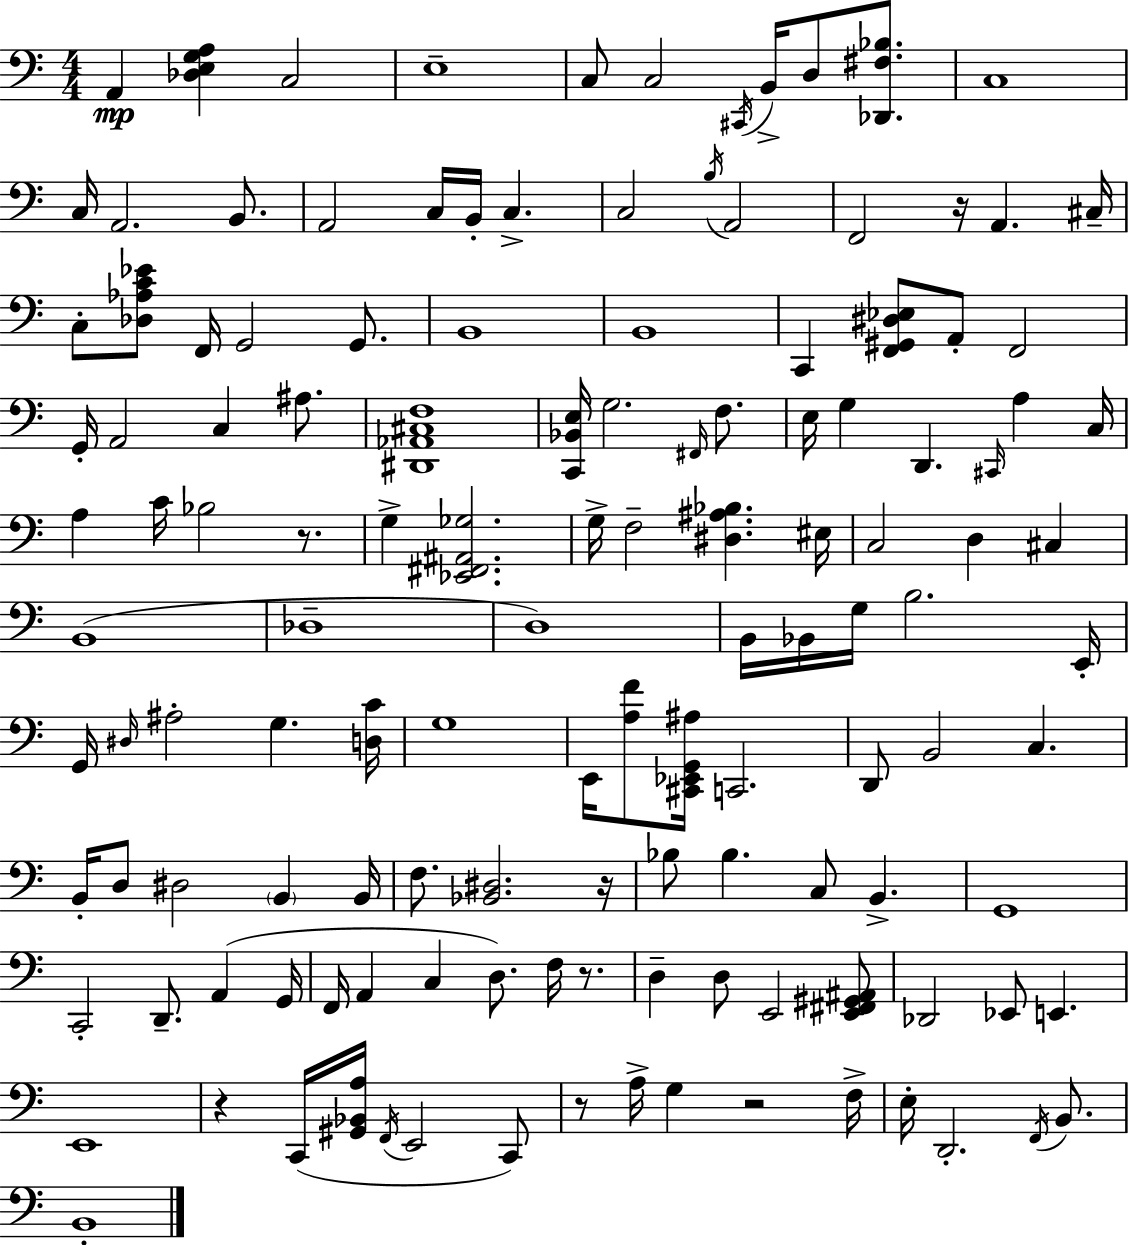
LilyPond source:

{
  \clef bass
  \numericTimeSignature
  \time 4/4
  \key c \major
  a,4\mp <des e g a>4 c2 | e1-- | c8 c2 \acciaccatura { cis,16 } b,16-> d8 <des, fis bes>8. | c1 | \break c16 a,2. b,8. | a,2 c16 b,16-. c4.-> | c2 \acciaccatura { b16 } a,2 | f,2 r16 a,4. cis16-- | \break c8-. <des aes c' ees'>8 f,16 g,2 g,8. | b,1 | b,1 | c,4 <f, gis, dis ees>8 a,8-. f,2 | \break g,16-. a,2 c4 ais8. | <dis, aes, cis f>1 | <c, bes, e>16 g2. \grace { fis,16 } f8. | e16 g4 d,4. \grace { cis,16 } a4 c16 | \break a4 c'16 bes2 r8. | g4-> <ees, fis, ais, ges>2. | g16-> f2-- <dis ais bes>4. eis16 | c2 d4 cis4 | \break b,1( | des1-- | d1) | b,16 bes,16 g16 b2. e,16-. | \break g,16 \grace { dis16 } ais2-. g4. <d c'>16 | g1 | e,16 <a f'>8 <cis, ees, g, ais>16 c,2. | d,8 b,2 c4. | \break b,16-. d8 dis2 \parenthesize b,4 b,16 | f8. <bes, dis>2. r16 | bes8 bes4. c8 b,4.-> | g,1 | \break c,2-. d,8.-- a,4( g,16 | f,16 a,4 c4 d8.) f16 r8. | d4-- d8 e,2 <e, fis, gis, ais,>8 | des,2 ees,8 e,4. | \break e,1 | r4 c,16( <gis, bes, a>16 \acciaccatura { f,16 } e,2 c,8) | r8 a16-> g4 r2 f16-> | e16-. d,2.-. \acciaccatura { f,16 } b,8. | \break b,1-. | \bar "|."
}